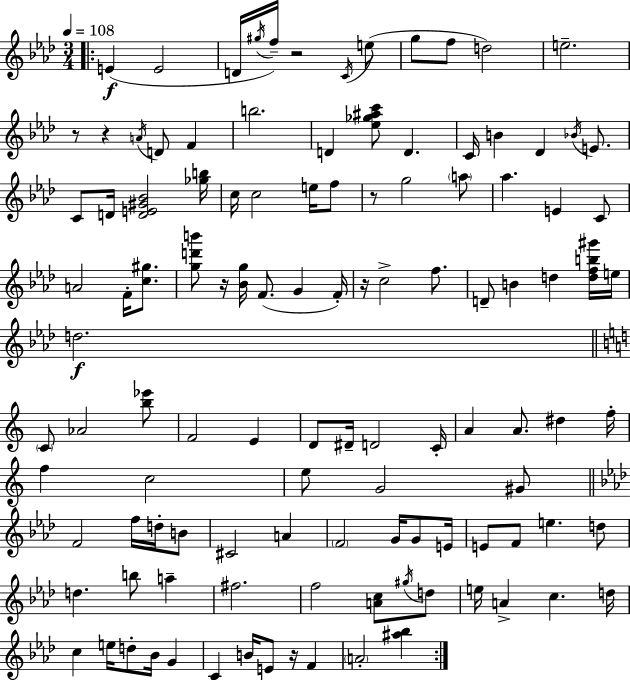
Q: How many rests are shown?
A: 7